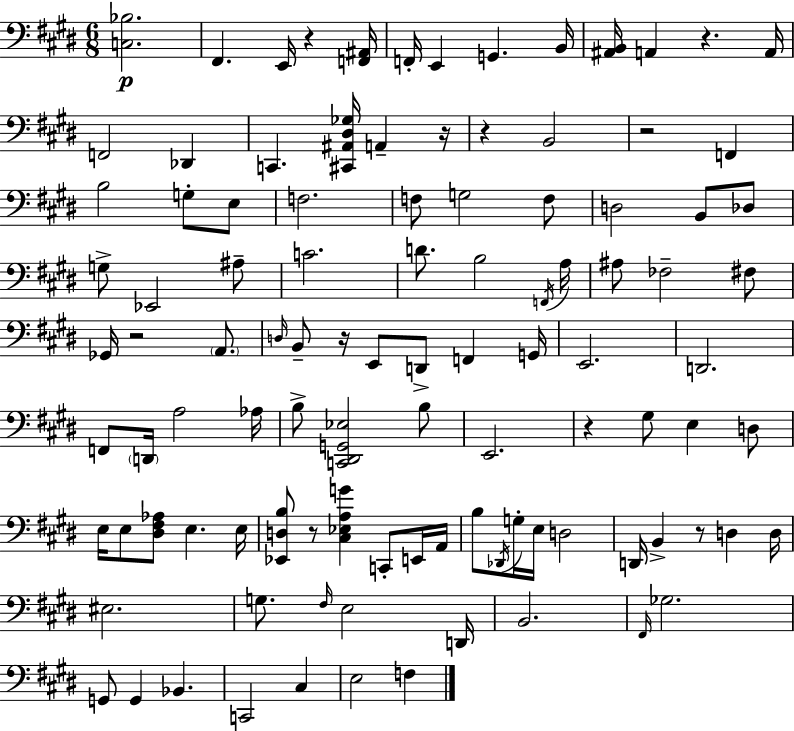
{
  \clef bass
  \numericTimeSignature
  \time 6/8
  \key e \major
  <c bes>2.\p | fis,4. e,16 r4 <f, ais,>16 | f,16-. e,4 g,4. b,16 | <ais, b,>16 a,4 r4. a,16 | \break f,2 des,4 | c,4. <cis, ais, dis ges>16 a,4-- r16 | r4 b,2 | r2 f,4 | \break b2 g8-. e8 | f2. | f8 g2 f8 | d2 b,8 des8 | \break g8-> ees,2 ais8-- | c'2. | d'8. b2 \acciaccatura { f,16 } a16 | ais8 fes2-- fis8 | \break ges,16 r2 \parenthesize a,8. | \grace { d16 } b,8-- r16 e,8 d,8-> f,4 g,16 | e,2. | d,2. | \break f,8 \parenthesize d,16 a2 aes16 | b8-> <c, dis, g, ees>2 b8 | e,2. | r4 gis8 e4 d8 | \break e16 e8 <dis fis aes>8 e4. e16 | <ees, d b>8 r8 <cis ees a g'>4 c,8-. e,16 a,16 | b8 \acciaccatura { des,16 } g16-. e16 d2 | d,16 b,4-> r8 d4 d16 | \break eis2. | g8. \grace { fis16 } e2 d,16 | b,2. | \grace { fis,16 } ges2. | \break g,8 g,4 bes,4. | c,2 cis4 | e2 f4 | \bar "|."
}